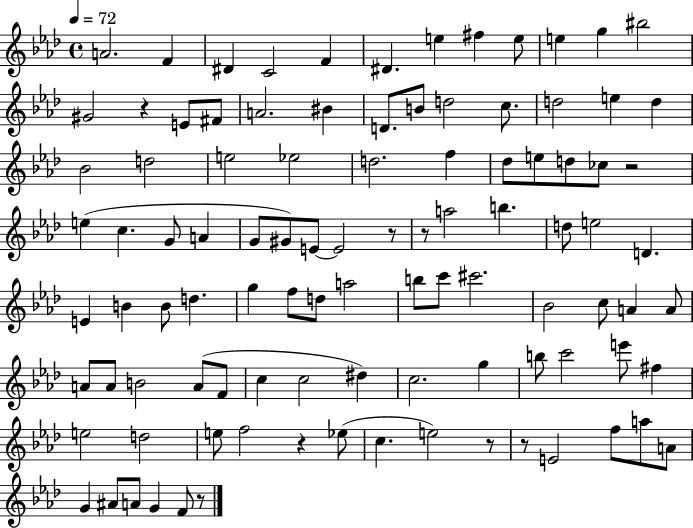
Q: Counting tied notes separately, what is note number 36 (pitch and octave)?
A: C5